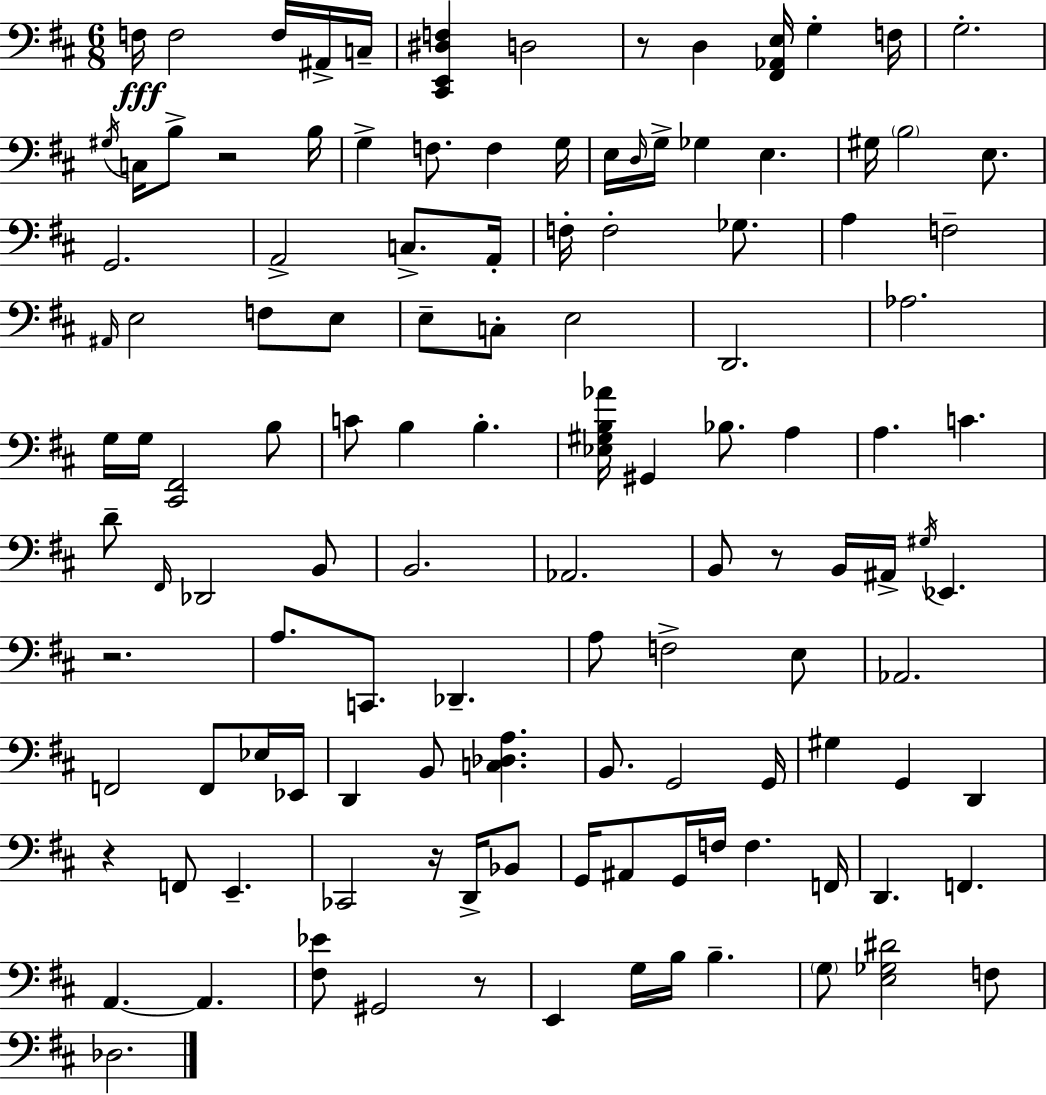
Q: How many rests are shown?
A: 7